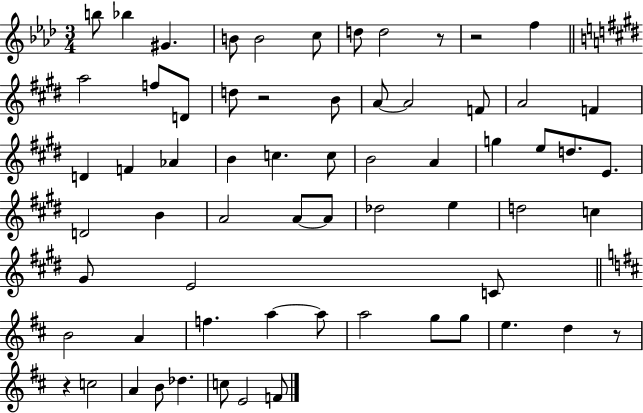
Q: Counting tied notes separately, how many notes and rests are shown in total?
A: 65